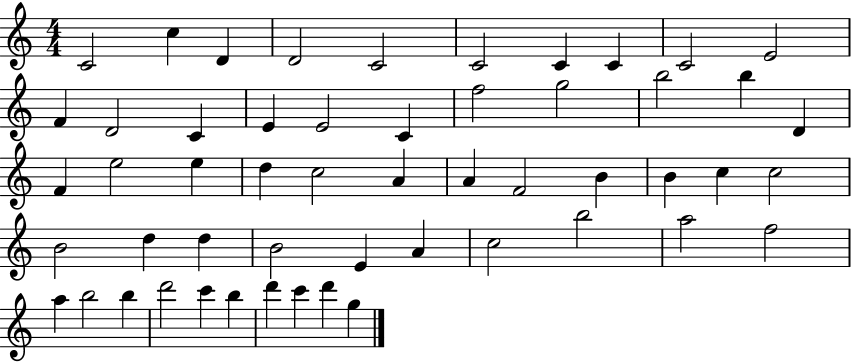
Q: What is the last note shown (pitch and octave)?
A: G5